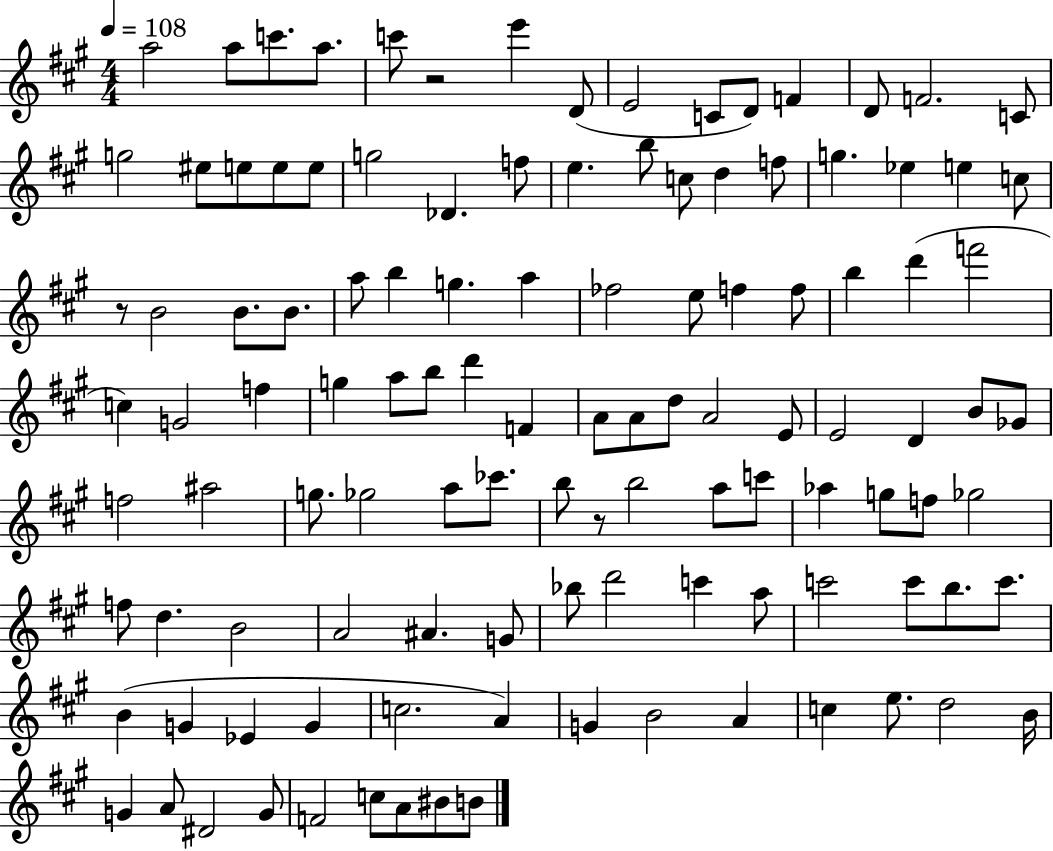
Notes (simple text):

A5/h A5/e C6/e. A5/e. C6/e R/h E6/q D4/e E4/h C4/e D4/e F4/q D4/e F4/h. C4/e G5/h E#5/e E5/e E5/e E5/e G5/h Db4/q. F5/e E5/q. B5/e C5/e D5/q F5/e G5/q. Eb5/q E5/q C5/e R/e B4/h B4/e. B4/e. A5/e B5/q G5/q. A5/q Fb5/h E5/e F5/q F5/e B5/q D6/q F6/h C5/q G4/h F5/q G5/q A5/e B5/e D6/q F4/q A4/e A4/e D5/e A4/h E4/e E4/h D4/q B4/e Gb4/e F5/h A#5/h G5/e. Gb5/h A5/e Cb6/e. B5/e R/e B5/h A5/e C6/e Ab5/q G5/e F5/e Gb5/h F5/e D5/q. B4/h A4/h A#4/q. G4/e Bb5/e D6/h C6/q A5/e C6/h C6/e B5/e. C6/e. B4/q G4/q Eb4/q G4/q C5/h. A4/q G4/q B4/h A4/q C5/q E5/e. D5/h B4/s G4/q A4/e D#4/h G4/e F4/h C5/e A4/e B#4/e B4/e